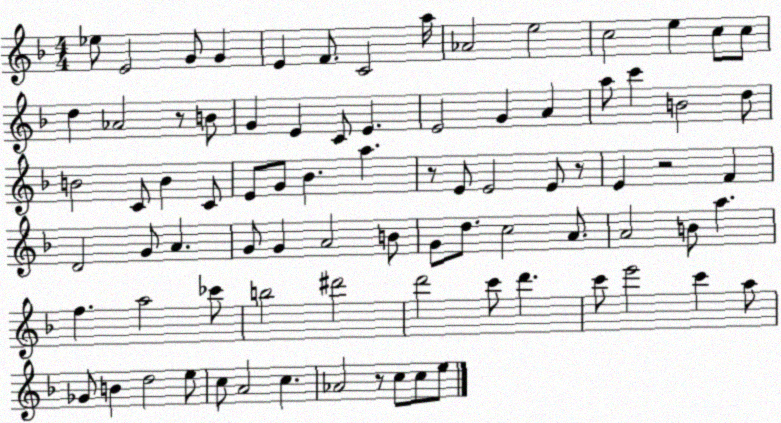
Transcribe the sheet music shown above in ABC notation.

X:1
T:
M:4/4
L:1/8
K:F
_e =E4 G G2 | E2 F3/2 C4 a/2 | _A4 e4 | c4 e2 c c |
d2 _A4 z =B | G2 E2 C E3 | E4 G2 A2 | a c'2 =B4 d |
=B4 C =B2 C | E G B3 a3 | z E E4 E z | E2 z4 F2 |
D4 G A3 | G G2 A4 =B | G d3/2 c4 A3/2 | A4 =B a3 |
f3 a4 _c' | =b4 ^d'4 | d'4 c' d'3 | c' e'4 c'2 a |
_G =B2 d4 e | c A4 c3 | _A4 z c c e |]